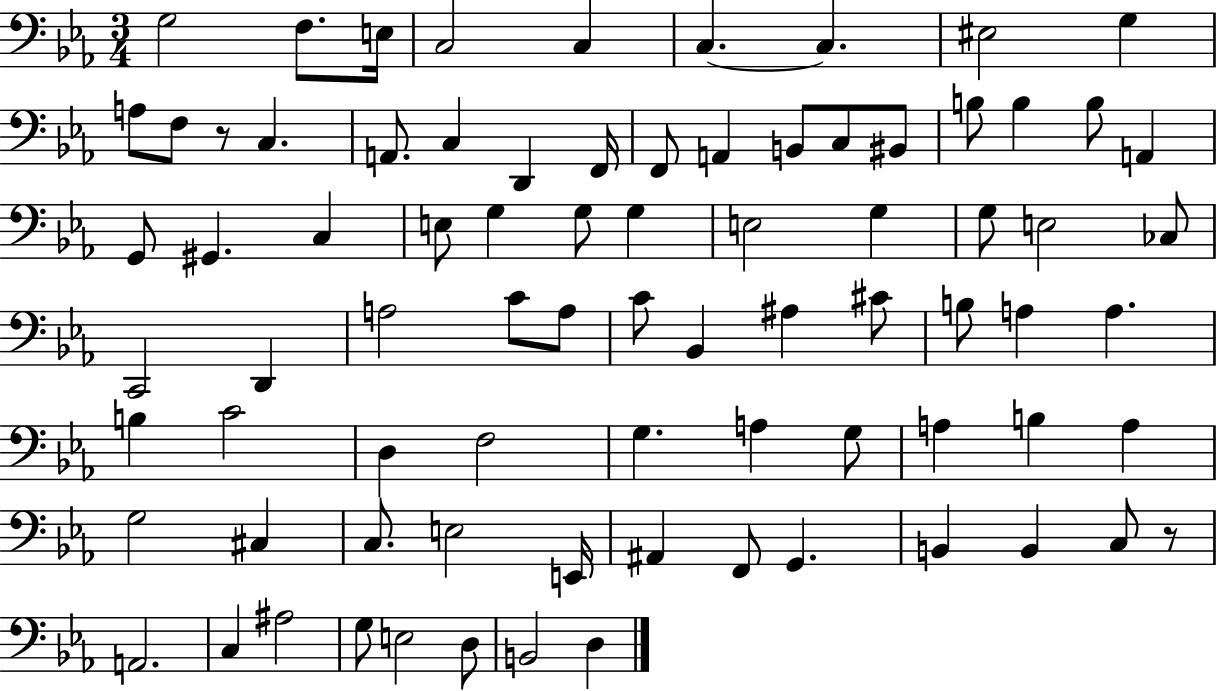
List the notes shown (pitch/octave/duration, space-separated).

G3/h F3/e. E3/s C3/h C3/q C3/q. C3/q. E#3/h G3/q A3/e F3/e R/e C3/q. A2/e. C3/q D2/q F2/s F2/e A2/q B2/e C3/e B#2/e B3/e B3/q B3/e A2/q G2/e G#2/q. C3/q E3/e G3/q G3/e G3/q E3/h G3/q G3/e E3/h Cb3/e C2/h D2/q A3/h C4/e A3/e C4/e Bb2/q A#3/q C#4/e B3/e A3/q A3/q. B3/q C4/h D3/q F3/h G3/q. A3/q G3/e A3/q B3/q A3/q G3/h C#3/q C3/e. E3/h E2/s A#2/q F2/e G2/q. B2/q B2/q C3/e R/e A2/h. C3/q A#3/h G3/e E3/h D3/e B2/h D3/q